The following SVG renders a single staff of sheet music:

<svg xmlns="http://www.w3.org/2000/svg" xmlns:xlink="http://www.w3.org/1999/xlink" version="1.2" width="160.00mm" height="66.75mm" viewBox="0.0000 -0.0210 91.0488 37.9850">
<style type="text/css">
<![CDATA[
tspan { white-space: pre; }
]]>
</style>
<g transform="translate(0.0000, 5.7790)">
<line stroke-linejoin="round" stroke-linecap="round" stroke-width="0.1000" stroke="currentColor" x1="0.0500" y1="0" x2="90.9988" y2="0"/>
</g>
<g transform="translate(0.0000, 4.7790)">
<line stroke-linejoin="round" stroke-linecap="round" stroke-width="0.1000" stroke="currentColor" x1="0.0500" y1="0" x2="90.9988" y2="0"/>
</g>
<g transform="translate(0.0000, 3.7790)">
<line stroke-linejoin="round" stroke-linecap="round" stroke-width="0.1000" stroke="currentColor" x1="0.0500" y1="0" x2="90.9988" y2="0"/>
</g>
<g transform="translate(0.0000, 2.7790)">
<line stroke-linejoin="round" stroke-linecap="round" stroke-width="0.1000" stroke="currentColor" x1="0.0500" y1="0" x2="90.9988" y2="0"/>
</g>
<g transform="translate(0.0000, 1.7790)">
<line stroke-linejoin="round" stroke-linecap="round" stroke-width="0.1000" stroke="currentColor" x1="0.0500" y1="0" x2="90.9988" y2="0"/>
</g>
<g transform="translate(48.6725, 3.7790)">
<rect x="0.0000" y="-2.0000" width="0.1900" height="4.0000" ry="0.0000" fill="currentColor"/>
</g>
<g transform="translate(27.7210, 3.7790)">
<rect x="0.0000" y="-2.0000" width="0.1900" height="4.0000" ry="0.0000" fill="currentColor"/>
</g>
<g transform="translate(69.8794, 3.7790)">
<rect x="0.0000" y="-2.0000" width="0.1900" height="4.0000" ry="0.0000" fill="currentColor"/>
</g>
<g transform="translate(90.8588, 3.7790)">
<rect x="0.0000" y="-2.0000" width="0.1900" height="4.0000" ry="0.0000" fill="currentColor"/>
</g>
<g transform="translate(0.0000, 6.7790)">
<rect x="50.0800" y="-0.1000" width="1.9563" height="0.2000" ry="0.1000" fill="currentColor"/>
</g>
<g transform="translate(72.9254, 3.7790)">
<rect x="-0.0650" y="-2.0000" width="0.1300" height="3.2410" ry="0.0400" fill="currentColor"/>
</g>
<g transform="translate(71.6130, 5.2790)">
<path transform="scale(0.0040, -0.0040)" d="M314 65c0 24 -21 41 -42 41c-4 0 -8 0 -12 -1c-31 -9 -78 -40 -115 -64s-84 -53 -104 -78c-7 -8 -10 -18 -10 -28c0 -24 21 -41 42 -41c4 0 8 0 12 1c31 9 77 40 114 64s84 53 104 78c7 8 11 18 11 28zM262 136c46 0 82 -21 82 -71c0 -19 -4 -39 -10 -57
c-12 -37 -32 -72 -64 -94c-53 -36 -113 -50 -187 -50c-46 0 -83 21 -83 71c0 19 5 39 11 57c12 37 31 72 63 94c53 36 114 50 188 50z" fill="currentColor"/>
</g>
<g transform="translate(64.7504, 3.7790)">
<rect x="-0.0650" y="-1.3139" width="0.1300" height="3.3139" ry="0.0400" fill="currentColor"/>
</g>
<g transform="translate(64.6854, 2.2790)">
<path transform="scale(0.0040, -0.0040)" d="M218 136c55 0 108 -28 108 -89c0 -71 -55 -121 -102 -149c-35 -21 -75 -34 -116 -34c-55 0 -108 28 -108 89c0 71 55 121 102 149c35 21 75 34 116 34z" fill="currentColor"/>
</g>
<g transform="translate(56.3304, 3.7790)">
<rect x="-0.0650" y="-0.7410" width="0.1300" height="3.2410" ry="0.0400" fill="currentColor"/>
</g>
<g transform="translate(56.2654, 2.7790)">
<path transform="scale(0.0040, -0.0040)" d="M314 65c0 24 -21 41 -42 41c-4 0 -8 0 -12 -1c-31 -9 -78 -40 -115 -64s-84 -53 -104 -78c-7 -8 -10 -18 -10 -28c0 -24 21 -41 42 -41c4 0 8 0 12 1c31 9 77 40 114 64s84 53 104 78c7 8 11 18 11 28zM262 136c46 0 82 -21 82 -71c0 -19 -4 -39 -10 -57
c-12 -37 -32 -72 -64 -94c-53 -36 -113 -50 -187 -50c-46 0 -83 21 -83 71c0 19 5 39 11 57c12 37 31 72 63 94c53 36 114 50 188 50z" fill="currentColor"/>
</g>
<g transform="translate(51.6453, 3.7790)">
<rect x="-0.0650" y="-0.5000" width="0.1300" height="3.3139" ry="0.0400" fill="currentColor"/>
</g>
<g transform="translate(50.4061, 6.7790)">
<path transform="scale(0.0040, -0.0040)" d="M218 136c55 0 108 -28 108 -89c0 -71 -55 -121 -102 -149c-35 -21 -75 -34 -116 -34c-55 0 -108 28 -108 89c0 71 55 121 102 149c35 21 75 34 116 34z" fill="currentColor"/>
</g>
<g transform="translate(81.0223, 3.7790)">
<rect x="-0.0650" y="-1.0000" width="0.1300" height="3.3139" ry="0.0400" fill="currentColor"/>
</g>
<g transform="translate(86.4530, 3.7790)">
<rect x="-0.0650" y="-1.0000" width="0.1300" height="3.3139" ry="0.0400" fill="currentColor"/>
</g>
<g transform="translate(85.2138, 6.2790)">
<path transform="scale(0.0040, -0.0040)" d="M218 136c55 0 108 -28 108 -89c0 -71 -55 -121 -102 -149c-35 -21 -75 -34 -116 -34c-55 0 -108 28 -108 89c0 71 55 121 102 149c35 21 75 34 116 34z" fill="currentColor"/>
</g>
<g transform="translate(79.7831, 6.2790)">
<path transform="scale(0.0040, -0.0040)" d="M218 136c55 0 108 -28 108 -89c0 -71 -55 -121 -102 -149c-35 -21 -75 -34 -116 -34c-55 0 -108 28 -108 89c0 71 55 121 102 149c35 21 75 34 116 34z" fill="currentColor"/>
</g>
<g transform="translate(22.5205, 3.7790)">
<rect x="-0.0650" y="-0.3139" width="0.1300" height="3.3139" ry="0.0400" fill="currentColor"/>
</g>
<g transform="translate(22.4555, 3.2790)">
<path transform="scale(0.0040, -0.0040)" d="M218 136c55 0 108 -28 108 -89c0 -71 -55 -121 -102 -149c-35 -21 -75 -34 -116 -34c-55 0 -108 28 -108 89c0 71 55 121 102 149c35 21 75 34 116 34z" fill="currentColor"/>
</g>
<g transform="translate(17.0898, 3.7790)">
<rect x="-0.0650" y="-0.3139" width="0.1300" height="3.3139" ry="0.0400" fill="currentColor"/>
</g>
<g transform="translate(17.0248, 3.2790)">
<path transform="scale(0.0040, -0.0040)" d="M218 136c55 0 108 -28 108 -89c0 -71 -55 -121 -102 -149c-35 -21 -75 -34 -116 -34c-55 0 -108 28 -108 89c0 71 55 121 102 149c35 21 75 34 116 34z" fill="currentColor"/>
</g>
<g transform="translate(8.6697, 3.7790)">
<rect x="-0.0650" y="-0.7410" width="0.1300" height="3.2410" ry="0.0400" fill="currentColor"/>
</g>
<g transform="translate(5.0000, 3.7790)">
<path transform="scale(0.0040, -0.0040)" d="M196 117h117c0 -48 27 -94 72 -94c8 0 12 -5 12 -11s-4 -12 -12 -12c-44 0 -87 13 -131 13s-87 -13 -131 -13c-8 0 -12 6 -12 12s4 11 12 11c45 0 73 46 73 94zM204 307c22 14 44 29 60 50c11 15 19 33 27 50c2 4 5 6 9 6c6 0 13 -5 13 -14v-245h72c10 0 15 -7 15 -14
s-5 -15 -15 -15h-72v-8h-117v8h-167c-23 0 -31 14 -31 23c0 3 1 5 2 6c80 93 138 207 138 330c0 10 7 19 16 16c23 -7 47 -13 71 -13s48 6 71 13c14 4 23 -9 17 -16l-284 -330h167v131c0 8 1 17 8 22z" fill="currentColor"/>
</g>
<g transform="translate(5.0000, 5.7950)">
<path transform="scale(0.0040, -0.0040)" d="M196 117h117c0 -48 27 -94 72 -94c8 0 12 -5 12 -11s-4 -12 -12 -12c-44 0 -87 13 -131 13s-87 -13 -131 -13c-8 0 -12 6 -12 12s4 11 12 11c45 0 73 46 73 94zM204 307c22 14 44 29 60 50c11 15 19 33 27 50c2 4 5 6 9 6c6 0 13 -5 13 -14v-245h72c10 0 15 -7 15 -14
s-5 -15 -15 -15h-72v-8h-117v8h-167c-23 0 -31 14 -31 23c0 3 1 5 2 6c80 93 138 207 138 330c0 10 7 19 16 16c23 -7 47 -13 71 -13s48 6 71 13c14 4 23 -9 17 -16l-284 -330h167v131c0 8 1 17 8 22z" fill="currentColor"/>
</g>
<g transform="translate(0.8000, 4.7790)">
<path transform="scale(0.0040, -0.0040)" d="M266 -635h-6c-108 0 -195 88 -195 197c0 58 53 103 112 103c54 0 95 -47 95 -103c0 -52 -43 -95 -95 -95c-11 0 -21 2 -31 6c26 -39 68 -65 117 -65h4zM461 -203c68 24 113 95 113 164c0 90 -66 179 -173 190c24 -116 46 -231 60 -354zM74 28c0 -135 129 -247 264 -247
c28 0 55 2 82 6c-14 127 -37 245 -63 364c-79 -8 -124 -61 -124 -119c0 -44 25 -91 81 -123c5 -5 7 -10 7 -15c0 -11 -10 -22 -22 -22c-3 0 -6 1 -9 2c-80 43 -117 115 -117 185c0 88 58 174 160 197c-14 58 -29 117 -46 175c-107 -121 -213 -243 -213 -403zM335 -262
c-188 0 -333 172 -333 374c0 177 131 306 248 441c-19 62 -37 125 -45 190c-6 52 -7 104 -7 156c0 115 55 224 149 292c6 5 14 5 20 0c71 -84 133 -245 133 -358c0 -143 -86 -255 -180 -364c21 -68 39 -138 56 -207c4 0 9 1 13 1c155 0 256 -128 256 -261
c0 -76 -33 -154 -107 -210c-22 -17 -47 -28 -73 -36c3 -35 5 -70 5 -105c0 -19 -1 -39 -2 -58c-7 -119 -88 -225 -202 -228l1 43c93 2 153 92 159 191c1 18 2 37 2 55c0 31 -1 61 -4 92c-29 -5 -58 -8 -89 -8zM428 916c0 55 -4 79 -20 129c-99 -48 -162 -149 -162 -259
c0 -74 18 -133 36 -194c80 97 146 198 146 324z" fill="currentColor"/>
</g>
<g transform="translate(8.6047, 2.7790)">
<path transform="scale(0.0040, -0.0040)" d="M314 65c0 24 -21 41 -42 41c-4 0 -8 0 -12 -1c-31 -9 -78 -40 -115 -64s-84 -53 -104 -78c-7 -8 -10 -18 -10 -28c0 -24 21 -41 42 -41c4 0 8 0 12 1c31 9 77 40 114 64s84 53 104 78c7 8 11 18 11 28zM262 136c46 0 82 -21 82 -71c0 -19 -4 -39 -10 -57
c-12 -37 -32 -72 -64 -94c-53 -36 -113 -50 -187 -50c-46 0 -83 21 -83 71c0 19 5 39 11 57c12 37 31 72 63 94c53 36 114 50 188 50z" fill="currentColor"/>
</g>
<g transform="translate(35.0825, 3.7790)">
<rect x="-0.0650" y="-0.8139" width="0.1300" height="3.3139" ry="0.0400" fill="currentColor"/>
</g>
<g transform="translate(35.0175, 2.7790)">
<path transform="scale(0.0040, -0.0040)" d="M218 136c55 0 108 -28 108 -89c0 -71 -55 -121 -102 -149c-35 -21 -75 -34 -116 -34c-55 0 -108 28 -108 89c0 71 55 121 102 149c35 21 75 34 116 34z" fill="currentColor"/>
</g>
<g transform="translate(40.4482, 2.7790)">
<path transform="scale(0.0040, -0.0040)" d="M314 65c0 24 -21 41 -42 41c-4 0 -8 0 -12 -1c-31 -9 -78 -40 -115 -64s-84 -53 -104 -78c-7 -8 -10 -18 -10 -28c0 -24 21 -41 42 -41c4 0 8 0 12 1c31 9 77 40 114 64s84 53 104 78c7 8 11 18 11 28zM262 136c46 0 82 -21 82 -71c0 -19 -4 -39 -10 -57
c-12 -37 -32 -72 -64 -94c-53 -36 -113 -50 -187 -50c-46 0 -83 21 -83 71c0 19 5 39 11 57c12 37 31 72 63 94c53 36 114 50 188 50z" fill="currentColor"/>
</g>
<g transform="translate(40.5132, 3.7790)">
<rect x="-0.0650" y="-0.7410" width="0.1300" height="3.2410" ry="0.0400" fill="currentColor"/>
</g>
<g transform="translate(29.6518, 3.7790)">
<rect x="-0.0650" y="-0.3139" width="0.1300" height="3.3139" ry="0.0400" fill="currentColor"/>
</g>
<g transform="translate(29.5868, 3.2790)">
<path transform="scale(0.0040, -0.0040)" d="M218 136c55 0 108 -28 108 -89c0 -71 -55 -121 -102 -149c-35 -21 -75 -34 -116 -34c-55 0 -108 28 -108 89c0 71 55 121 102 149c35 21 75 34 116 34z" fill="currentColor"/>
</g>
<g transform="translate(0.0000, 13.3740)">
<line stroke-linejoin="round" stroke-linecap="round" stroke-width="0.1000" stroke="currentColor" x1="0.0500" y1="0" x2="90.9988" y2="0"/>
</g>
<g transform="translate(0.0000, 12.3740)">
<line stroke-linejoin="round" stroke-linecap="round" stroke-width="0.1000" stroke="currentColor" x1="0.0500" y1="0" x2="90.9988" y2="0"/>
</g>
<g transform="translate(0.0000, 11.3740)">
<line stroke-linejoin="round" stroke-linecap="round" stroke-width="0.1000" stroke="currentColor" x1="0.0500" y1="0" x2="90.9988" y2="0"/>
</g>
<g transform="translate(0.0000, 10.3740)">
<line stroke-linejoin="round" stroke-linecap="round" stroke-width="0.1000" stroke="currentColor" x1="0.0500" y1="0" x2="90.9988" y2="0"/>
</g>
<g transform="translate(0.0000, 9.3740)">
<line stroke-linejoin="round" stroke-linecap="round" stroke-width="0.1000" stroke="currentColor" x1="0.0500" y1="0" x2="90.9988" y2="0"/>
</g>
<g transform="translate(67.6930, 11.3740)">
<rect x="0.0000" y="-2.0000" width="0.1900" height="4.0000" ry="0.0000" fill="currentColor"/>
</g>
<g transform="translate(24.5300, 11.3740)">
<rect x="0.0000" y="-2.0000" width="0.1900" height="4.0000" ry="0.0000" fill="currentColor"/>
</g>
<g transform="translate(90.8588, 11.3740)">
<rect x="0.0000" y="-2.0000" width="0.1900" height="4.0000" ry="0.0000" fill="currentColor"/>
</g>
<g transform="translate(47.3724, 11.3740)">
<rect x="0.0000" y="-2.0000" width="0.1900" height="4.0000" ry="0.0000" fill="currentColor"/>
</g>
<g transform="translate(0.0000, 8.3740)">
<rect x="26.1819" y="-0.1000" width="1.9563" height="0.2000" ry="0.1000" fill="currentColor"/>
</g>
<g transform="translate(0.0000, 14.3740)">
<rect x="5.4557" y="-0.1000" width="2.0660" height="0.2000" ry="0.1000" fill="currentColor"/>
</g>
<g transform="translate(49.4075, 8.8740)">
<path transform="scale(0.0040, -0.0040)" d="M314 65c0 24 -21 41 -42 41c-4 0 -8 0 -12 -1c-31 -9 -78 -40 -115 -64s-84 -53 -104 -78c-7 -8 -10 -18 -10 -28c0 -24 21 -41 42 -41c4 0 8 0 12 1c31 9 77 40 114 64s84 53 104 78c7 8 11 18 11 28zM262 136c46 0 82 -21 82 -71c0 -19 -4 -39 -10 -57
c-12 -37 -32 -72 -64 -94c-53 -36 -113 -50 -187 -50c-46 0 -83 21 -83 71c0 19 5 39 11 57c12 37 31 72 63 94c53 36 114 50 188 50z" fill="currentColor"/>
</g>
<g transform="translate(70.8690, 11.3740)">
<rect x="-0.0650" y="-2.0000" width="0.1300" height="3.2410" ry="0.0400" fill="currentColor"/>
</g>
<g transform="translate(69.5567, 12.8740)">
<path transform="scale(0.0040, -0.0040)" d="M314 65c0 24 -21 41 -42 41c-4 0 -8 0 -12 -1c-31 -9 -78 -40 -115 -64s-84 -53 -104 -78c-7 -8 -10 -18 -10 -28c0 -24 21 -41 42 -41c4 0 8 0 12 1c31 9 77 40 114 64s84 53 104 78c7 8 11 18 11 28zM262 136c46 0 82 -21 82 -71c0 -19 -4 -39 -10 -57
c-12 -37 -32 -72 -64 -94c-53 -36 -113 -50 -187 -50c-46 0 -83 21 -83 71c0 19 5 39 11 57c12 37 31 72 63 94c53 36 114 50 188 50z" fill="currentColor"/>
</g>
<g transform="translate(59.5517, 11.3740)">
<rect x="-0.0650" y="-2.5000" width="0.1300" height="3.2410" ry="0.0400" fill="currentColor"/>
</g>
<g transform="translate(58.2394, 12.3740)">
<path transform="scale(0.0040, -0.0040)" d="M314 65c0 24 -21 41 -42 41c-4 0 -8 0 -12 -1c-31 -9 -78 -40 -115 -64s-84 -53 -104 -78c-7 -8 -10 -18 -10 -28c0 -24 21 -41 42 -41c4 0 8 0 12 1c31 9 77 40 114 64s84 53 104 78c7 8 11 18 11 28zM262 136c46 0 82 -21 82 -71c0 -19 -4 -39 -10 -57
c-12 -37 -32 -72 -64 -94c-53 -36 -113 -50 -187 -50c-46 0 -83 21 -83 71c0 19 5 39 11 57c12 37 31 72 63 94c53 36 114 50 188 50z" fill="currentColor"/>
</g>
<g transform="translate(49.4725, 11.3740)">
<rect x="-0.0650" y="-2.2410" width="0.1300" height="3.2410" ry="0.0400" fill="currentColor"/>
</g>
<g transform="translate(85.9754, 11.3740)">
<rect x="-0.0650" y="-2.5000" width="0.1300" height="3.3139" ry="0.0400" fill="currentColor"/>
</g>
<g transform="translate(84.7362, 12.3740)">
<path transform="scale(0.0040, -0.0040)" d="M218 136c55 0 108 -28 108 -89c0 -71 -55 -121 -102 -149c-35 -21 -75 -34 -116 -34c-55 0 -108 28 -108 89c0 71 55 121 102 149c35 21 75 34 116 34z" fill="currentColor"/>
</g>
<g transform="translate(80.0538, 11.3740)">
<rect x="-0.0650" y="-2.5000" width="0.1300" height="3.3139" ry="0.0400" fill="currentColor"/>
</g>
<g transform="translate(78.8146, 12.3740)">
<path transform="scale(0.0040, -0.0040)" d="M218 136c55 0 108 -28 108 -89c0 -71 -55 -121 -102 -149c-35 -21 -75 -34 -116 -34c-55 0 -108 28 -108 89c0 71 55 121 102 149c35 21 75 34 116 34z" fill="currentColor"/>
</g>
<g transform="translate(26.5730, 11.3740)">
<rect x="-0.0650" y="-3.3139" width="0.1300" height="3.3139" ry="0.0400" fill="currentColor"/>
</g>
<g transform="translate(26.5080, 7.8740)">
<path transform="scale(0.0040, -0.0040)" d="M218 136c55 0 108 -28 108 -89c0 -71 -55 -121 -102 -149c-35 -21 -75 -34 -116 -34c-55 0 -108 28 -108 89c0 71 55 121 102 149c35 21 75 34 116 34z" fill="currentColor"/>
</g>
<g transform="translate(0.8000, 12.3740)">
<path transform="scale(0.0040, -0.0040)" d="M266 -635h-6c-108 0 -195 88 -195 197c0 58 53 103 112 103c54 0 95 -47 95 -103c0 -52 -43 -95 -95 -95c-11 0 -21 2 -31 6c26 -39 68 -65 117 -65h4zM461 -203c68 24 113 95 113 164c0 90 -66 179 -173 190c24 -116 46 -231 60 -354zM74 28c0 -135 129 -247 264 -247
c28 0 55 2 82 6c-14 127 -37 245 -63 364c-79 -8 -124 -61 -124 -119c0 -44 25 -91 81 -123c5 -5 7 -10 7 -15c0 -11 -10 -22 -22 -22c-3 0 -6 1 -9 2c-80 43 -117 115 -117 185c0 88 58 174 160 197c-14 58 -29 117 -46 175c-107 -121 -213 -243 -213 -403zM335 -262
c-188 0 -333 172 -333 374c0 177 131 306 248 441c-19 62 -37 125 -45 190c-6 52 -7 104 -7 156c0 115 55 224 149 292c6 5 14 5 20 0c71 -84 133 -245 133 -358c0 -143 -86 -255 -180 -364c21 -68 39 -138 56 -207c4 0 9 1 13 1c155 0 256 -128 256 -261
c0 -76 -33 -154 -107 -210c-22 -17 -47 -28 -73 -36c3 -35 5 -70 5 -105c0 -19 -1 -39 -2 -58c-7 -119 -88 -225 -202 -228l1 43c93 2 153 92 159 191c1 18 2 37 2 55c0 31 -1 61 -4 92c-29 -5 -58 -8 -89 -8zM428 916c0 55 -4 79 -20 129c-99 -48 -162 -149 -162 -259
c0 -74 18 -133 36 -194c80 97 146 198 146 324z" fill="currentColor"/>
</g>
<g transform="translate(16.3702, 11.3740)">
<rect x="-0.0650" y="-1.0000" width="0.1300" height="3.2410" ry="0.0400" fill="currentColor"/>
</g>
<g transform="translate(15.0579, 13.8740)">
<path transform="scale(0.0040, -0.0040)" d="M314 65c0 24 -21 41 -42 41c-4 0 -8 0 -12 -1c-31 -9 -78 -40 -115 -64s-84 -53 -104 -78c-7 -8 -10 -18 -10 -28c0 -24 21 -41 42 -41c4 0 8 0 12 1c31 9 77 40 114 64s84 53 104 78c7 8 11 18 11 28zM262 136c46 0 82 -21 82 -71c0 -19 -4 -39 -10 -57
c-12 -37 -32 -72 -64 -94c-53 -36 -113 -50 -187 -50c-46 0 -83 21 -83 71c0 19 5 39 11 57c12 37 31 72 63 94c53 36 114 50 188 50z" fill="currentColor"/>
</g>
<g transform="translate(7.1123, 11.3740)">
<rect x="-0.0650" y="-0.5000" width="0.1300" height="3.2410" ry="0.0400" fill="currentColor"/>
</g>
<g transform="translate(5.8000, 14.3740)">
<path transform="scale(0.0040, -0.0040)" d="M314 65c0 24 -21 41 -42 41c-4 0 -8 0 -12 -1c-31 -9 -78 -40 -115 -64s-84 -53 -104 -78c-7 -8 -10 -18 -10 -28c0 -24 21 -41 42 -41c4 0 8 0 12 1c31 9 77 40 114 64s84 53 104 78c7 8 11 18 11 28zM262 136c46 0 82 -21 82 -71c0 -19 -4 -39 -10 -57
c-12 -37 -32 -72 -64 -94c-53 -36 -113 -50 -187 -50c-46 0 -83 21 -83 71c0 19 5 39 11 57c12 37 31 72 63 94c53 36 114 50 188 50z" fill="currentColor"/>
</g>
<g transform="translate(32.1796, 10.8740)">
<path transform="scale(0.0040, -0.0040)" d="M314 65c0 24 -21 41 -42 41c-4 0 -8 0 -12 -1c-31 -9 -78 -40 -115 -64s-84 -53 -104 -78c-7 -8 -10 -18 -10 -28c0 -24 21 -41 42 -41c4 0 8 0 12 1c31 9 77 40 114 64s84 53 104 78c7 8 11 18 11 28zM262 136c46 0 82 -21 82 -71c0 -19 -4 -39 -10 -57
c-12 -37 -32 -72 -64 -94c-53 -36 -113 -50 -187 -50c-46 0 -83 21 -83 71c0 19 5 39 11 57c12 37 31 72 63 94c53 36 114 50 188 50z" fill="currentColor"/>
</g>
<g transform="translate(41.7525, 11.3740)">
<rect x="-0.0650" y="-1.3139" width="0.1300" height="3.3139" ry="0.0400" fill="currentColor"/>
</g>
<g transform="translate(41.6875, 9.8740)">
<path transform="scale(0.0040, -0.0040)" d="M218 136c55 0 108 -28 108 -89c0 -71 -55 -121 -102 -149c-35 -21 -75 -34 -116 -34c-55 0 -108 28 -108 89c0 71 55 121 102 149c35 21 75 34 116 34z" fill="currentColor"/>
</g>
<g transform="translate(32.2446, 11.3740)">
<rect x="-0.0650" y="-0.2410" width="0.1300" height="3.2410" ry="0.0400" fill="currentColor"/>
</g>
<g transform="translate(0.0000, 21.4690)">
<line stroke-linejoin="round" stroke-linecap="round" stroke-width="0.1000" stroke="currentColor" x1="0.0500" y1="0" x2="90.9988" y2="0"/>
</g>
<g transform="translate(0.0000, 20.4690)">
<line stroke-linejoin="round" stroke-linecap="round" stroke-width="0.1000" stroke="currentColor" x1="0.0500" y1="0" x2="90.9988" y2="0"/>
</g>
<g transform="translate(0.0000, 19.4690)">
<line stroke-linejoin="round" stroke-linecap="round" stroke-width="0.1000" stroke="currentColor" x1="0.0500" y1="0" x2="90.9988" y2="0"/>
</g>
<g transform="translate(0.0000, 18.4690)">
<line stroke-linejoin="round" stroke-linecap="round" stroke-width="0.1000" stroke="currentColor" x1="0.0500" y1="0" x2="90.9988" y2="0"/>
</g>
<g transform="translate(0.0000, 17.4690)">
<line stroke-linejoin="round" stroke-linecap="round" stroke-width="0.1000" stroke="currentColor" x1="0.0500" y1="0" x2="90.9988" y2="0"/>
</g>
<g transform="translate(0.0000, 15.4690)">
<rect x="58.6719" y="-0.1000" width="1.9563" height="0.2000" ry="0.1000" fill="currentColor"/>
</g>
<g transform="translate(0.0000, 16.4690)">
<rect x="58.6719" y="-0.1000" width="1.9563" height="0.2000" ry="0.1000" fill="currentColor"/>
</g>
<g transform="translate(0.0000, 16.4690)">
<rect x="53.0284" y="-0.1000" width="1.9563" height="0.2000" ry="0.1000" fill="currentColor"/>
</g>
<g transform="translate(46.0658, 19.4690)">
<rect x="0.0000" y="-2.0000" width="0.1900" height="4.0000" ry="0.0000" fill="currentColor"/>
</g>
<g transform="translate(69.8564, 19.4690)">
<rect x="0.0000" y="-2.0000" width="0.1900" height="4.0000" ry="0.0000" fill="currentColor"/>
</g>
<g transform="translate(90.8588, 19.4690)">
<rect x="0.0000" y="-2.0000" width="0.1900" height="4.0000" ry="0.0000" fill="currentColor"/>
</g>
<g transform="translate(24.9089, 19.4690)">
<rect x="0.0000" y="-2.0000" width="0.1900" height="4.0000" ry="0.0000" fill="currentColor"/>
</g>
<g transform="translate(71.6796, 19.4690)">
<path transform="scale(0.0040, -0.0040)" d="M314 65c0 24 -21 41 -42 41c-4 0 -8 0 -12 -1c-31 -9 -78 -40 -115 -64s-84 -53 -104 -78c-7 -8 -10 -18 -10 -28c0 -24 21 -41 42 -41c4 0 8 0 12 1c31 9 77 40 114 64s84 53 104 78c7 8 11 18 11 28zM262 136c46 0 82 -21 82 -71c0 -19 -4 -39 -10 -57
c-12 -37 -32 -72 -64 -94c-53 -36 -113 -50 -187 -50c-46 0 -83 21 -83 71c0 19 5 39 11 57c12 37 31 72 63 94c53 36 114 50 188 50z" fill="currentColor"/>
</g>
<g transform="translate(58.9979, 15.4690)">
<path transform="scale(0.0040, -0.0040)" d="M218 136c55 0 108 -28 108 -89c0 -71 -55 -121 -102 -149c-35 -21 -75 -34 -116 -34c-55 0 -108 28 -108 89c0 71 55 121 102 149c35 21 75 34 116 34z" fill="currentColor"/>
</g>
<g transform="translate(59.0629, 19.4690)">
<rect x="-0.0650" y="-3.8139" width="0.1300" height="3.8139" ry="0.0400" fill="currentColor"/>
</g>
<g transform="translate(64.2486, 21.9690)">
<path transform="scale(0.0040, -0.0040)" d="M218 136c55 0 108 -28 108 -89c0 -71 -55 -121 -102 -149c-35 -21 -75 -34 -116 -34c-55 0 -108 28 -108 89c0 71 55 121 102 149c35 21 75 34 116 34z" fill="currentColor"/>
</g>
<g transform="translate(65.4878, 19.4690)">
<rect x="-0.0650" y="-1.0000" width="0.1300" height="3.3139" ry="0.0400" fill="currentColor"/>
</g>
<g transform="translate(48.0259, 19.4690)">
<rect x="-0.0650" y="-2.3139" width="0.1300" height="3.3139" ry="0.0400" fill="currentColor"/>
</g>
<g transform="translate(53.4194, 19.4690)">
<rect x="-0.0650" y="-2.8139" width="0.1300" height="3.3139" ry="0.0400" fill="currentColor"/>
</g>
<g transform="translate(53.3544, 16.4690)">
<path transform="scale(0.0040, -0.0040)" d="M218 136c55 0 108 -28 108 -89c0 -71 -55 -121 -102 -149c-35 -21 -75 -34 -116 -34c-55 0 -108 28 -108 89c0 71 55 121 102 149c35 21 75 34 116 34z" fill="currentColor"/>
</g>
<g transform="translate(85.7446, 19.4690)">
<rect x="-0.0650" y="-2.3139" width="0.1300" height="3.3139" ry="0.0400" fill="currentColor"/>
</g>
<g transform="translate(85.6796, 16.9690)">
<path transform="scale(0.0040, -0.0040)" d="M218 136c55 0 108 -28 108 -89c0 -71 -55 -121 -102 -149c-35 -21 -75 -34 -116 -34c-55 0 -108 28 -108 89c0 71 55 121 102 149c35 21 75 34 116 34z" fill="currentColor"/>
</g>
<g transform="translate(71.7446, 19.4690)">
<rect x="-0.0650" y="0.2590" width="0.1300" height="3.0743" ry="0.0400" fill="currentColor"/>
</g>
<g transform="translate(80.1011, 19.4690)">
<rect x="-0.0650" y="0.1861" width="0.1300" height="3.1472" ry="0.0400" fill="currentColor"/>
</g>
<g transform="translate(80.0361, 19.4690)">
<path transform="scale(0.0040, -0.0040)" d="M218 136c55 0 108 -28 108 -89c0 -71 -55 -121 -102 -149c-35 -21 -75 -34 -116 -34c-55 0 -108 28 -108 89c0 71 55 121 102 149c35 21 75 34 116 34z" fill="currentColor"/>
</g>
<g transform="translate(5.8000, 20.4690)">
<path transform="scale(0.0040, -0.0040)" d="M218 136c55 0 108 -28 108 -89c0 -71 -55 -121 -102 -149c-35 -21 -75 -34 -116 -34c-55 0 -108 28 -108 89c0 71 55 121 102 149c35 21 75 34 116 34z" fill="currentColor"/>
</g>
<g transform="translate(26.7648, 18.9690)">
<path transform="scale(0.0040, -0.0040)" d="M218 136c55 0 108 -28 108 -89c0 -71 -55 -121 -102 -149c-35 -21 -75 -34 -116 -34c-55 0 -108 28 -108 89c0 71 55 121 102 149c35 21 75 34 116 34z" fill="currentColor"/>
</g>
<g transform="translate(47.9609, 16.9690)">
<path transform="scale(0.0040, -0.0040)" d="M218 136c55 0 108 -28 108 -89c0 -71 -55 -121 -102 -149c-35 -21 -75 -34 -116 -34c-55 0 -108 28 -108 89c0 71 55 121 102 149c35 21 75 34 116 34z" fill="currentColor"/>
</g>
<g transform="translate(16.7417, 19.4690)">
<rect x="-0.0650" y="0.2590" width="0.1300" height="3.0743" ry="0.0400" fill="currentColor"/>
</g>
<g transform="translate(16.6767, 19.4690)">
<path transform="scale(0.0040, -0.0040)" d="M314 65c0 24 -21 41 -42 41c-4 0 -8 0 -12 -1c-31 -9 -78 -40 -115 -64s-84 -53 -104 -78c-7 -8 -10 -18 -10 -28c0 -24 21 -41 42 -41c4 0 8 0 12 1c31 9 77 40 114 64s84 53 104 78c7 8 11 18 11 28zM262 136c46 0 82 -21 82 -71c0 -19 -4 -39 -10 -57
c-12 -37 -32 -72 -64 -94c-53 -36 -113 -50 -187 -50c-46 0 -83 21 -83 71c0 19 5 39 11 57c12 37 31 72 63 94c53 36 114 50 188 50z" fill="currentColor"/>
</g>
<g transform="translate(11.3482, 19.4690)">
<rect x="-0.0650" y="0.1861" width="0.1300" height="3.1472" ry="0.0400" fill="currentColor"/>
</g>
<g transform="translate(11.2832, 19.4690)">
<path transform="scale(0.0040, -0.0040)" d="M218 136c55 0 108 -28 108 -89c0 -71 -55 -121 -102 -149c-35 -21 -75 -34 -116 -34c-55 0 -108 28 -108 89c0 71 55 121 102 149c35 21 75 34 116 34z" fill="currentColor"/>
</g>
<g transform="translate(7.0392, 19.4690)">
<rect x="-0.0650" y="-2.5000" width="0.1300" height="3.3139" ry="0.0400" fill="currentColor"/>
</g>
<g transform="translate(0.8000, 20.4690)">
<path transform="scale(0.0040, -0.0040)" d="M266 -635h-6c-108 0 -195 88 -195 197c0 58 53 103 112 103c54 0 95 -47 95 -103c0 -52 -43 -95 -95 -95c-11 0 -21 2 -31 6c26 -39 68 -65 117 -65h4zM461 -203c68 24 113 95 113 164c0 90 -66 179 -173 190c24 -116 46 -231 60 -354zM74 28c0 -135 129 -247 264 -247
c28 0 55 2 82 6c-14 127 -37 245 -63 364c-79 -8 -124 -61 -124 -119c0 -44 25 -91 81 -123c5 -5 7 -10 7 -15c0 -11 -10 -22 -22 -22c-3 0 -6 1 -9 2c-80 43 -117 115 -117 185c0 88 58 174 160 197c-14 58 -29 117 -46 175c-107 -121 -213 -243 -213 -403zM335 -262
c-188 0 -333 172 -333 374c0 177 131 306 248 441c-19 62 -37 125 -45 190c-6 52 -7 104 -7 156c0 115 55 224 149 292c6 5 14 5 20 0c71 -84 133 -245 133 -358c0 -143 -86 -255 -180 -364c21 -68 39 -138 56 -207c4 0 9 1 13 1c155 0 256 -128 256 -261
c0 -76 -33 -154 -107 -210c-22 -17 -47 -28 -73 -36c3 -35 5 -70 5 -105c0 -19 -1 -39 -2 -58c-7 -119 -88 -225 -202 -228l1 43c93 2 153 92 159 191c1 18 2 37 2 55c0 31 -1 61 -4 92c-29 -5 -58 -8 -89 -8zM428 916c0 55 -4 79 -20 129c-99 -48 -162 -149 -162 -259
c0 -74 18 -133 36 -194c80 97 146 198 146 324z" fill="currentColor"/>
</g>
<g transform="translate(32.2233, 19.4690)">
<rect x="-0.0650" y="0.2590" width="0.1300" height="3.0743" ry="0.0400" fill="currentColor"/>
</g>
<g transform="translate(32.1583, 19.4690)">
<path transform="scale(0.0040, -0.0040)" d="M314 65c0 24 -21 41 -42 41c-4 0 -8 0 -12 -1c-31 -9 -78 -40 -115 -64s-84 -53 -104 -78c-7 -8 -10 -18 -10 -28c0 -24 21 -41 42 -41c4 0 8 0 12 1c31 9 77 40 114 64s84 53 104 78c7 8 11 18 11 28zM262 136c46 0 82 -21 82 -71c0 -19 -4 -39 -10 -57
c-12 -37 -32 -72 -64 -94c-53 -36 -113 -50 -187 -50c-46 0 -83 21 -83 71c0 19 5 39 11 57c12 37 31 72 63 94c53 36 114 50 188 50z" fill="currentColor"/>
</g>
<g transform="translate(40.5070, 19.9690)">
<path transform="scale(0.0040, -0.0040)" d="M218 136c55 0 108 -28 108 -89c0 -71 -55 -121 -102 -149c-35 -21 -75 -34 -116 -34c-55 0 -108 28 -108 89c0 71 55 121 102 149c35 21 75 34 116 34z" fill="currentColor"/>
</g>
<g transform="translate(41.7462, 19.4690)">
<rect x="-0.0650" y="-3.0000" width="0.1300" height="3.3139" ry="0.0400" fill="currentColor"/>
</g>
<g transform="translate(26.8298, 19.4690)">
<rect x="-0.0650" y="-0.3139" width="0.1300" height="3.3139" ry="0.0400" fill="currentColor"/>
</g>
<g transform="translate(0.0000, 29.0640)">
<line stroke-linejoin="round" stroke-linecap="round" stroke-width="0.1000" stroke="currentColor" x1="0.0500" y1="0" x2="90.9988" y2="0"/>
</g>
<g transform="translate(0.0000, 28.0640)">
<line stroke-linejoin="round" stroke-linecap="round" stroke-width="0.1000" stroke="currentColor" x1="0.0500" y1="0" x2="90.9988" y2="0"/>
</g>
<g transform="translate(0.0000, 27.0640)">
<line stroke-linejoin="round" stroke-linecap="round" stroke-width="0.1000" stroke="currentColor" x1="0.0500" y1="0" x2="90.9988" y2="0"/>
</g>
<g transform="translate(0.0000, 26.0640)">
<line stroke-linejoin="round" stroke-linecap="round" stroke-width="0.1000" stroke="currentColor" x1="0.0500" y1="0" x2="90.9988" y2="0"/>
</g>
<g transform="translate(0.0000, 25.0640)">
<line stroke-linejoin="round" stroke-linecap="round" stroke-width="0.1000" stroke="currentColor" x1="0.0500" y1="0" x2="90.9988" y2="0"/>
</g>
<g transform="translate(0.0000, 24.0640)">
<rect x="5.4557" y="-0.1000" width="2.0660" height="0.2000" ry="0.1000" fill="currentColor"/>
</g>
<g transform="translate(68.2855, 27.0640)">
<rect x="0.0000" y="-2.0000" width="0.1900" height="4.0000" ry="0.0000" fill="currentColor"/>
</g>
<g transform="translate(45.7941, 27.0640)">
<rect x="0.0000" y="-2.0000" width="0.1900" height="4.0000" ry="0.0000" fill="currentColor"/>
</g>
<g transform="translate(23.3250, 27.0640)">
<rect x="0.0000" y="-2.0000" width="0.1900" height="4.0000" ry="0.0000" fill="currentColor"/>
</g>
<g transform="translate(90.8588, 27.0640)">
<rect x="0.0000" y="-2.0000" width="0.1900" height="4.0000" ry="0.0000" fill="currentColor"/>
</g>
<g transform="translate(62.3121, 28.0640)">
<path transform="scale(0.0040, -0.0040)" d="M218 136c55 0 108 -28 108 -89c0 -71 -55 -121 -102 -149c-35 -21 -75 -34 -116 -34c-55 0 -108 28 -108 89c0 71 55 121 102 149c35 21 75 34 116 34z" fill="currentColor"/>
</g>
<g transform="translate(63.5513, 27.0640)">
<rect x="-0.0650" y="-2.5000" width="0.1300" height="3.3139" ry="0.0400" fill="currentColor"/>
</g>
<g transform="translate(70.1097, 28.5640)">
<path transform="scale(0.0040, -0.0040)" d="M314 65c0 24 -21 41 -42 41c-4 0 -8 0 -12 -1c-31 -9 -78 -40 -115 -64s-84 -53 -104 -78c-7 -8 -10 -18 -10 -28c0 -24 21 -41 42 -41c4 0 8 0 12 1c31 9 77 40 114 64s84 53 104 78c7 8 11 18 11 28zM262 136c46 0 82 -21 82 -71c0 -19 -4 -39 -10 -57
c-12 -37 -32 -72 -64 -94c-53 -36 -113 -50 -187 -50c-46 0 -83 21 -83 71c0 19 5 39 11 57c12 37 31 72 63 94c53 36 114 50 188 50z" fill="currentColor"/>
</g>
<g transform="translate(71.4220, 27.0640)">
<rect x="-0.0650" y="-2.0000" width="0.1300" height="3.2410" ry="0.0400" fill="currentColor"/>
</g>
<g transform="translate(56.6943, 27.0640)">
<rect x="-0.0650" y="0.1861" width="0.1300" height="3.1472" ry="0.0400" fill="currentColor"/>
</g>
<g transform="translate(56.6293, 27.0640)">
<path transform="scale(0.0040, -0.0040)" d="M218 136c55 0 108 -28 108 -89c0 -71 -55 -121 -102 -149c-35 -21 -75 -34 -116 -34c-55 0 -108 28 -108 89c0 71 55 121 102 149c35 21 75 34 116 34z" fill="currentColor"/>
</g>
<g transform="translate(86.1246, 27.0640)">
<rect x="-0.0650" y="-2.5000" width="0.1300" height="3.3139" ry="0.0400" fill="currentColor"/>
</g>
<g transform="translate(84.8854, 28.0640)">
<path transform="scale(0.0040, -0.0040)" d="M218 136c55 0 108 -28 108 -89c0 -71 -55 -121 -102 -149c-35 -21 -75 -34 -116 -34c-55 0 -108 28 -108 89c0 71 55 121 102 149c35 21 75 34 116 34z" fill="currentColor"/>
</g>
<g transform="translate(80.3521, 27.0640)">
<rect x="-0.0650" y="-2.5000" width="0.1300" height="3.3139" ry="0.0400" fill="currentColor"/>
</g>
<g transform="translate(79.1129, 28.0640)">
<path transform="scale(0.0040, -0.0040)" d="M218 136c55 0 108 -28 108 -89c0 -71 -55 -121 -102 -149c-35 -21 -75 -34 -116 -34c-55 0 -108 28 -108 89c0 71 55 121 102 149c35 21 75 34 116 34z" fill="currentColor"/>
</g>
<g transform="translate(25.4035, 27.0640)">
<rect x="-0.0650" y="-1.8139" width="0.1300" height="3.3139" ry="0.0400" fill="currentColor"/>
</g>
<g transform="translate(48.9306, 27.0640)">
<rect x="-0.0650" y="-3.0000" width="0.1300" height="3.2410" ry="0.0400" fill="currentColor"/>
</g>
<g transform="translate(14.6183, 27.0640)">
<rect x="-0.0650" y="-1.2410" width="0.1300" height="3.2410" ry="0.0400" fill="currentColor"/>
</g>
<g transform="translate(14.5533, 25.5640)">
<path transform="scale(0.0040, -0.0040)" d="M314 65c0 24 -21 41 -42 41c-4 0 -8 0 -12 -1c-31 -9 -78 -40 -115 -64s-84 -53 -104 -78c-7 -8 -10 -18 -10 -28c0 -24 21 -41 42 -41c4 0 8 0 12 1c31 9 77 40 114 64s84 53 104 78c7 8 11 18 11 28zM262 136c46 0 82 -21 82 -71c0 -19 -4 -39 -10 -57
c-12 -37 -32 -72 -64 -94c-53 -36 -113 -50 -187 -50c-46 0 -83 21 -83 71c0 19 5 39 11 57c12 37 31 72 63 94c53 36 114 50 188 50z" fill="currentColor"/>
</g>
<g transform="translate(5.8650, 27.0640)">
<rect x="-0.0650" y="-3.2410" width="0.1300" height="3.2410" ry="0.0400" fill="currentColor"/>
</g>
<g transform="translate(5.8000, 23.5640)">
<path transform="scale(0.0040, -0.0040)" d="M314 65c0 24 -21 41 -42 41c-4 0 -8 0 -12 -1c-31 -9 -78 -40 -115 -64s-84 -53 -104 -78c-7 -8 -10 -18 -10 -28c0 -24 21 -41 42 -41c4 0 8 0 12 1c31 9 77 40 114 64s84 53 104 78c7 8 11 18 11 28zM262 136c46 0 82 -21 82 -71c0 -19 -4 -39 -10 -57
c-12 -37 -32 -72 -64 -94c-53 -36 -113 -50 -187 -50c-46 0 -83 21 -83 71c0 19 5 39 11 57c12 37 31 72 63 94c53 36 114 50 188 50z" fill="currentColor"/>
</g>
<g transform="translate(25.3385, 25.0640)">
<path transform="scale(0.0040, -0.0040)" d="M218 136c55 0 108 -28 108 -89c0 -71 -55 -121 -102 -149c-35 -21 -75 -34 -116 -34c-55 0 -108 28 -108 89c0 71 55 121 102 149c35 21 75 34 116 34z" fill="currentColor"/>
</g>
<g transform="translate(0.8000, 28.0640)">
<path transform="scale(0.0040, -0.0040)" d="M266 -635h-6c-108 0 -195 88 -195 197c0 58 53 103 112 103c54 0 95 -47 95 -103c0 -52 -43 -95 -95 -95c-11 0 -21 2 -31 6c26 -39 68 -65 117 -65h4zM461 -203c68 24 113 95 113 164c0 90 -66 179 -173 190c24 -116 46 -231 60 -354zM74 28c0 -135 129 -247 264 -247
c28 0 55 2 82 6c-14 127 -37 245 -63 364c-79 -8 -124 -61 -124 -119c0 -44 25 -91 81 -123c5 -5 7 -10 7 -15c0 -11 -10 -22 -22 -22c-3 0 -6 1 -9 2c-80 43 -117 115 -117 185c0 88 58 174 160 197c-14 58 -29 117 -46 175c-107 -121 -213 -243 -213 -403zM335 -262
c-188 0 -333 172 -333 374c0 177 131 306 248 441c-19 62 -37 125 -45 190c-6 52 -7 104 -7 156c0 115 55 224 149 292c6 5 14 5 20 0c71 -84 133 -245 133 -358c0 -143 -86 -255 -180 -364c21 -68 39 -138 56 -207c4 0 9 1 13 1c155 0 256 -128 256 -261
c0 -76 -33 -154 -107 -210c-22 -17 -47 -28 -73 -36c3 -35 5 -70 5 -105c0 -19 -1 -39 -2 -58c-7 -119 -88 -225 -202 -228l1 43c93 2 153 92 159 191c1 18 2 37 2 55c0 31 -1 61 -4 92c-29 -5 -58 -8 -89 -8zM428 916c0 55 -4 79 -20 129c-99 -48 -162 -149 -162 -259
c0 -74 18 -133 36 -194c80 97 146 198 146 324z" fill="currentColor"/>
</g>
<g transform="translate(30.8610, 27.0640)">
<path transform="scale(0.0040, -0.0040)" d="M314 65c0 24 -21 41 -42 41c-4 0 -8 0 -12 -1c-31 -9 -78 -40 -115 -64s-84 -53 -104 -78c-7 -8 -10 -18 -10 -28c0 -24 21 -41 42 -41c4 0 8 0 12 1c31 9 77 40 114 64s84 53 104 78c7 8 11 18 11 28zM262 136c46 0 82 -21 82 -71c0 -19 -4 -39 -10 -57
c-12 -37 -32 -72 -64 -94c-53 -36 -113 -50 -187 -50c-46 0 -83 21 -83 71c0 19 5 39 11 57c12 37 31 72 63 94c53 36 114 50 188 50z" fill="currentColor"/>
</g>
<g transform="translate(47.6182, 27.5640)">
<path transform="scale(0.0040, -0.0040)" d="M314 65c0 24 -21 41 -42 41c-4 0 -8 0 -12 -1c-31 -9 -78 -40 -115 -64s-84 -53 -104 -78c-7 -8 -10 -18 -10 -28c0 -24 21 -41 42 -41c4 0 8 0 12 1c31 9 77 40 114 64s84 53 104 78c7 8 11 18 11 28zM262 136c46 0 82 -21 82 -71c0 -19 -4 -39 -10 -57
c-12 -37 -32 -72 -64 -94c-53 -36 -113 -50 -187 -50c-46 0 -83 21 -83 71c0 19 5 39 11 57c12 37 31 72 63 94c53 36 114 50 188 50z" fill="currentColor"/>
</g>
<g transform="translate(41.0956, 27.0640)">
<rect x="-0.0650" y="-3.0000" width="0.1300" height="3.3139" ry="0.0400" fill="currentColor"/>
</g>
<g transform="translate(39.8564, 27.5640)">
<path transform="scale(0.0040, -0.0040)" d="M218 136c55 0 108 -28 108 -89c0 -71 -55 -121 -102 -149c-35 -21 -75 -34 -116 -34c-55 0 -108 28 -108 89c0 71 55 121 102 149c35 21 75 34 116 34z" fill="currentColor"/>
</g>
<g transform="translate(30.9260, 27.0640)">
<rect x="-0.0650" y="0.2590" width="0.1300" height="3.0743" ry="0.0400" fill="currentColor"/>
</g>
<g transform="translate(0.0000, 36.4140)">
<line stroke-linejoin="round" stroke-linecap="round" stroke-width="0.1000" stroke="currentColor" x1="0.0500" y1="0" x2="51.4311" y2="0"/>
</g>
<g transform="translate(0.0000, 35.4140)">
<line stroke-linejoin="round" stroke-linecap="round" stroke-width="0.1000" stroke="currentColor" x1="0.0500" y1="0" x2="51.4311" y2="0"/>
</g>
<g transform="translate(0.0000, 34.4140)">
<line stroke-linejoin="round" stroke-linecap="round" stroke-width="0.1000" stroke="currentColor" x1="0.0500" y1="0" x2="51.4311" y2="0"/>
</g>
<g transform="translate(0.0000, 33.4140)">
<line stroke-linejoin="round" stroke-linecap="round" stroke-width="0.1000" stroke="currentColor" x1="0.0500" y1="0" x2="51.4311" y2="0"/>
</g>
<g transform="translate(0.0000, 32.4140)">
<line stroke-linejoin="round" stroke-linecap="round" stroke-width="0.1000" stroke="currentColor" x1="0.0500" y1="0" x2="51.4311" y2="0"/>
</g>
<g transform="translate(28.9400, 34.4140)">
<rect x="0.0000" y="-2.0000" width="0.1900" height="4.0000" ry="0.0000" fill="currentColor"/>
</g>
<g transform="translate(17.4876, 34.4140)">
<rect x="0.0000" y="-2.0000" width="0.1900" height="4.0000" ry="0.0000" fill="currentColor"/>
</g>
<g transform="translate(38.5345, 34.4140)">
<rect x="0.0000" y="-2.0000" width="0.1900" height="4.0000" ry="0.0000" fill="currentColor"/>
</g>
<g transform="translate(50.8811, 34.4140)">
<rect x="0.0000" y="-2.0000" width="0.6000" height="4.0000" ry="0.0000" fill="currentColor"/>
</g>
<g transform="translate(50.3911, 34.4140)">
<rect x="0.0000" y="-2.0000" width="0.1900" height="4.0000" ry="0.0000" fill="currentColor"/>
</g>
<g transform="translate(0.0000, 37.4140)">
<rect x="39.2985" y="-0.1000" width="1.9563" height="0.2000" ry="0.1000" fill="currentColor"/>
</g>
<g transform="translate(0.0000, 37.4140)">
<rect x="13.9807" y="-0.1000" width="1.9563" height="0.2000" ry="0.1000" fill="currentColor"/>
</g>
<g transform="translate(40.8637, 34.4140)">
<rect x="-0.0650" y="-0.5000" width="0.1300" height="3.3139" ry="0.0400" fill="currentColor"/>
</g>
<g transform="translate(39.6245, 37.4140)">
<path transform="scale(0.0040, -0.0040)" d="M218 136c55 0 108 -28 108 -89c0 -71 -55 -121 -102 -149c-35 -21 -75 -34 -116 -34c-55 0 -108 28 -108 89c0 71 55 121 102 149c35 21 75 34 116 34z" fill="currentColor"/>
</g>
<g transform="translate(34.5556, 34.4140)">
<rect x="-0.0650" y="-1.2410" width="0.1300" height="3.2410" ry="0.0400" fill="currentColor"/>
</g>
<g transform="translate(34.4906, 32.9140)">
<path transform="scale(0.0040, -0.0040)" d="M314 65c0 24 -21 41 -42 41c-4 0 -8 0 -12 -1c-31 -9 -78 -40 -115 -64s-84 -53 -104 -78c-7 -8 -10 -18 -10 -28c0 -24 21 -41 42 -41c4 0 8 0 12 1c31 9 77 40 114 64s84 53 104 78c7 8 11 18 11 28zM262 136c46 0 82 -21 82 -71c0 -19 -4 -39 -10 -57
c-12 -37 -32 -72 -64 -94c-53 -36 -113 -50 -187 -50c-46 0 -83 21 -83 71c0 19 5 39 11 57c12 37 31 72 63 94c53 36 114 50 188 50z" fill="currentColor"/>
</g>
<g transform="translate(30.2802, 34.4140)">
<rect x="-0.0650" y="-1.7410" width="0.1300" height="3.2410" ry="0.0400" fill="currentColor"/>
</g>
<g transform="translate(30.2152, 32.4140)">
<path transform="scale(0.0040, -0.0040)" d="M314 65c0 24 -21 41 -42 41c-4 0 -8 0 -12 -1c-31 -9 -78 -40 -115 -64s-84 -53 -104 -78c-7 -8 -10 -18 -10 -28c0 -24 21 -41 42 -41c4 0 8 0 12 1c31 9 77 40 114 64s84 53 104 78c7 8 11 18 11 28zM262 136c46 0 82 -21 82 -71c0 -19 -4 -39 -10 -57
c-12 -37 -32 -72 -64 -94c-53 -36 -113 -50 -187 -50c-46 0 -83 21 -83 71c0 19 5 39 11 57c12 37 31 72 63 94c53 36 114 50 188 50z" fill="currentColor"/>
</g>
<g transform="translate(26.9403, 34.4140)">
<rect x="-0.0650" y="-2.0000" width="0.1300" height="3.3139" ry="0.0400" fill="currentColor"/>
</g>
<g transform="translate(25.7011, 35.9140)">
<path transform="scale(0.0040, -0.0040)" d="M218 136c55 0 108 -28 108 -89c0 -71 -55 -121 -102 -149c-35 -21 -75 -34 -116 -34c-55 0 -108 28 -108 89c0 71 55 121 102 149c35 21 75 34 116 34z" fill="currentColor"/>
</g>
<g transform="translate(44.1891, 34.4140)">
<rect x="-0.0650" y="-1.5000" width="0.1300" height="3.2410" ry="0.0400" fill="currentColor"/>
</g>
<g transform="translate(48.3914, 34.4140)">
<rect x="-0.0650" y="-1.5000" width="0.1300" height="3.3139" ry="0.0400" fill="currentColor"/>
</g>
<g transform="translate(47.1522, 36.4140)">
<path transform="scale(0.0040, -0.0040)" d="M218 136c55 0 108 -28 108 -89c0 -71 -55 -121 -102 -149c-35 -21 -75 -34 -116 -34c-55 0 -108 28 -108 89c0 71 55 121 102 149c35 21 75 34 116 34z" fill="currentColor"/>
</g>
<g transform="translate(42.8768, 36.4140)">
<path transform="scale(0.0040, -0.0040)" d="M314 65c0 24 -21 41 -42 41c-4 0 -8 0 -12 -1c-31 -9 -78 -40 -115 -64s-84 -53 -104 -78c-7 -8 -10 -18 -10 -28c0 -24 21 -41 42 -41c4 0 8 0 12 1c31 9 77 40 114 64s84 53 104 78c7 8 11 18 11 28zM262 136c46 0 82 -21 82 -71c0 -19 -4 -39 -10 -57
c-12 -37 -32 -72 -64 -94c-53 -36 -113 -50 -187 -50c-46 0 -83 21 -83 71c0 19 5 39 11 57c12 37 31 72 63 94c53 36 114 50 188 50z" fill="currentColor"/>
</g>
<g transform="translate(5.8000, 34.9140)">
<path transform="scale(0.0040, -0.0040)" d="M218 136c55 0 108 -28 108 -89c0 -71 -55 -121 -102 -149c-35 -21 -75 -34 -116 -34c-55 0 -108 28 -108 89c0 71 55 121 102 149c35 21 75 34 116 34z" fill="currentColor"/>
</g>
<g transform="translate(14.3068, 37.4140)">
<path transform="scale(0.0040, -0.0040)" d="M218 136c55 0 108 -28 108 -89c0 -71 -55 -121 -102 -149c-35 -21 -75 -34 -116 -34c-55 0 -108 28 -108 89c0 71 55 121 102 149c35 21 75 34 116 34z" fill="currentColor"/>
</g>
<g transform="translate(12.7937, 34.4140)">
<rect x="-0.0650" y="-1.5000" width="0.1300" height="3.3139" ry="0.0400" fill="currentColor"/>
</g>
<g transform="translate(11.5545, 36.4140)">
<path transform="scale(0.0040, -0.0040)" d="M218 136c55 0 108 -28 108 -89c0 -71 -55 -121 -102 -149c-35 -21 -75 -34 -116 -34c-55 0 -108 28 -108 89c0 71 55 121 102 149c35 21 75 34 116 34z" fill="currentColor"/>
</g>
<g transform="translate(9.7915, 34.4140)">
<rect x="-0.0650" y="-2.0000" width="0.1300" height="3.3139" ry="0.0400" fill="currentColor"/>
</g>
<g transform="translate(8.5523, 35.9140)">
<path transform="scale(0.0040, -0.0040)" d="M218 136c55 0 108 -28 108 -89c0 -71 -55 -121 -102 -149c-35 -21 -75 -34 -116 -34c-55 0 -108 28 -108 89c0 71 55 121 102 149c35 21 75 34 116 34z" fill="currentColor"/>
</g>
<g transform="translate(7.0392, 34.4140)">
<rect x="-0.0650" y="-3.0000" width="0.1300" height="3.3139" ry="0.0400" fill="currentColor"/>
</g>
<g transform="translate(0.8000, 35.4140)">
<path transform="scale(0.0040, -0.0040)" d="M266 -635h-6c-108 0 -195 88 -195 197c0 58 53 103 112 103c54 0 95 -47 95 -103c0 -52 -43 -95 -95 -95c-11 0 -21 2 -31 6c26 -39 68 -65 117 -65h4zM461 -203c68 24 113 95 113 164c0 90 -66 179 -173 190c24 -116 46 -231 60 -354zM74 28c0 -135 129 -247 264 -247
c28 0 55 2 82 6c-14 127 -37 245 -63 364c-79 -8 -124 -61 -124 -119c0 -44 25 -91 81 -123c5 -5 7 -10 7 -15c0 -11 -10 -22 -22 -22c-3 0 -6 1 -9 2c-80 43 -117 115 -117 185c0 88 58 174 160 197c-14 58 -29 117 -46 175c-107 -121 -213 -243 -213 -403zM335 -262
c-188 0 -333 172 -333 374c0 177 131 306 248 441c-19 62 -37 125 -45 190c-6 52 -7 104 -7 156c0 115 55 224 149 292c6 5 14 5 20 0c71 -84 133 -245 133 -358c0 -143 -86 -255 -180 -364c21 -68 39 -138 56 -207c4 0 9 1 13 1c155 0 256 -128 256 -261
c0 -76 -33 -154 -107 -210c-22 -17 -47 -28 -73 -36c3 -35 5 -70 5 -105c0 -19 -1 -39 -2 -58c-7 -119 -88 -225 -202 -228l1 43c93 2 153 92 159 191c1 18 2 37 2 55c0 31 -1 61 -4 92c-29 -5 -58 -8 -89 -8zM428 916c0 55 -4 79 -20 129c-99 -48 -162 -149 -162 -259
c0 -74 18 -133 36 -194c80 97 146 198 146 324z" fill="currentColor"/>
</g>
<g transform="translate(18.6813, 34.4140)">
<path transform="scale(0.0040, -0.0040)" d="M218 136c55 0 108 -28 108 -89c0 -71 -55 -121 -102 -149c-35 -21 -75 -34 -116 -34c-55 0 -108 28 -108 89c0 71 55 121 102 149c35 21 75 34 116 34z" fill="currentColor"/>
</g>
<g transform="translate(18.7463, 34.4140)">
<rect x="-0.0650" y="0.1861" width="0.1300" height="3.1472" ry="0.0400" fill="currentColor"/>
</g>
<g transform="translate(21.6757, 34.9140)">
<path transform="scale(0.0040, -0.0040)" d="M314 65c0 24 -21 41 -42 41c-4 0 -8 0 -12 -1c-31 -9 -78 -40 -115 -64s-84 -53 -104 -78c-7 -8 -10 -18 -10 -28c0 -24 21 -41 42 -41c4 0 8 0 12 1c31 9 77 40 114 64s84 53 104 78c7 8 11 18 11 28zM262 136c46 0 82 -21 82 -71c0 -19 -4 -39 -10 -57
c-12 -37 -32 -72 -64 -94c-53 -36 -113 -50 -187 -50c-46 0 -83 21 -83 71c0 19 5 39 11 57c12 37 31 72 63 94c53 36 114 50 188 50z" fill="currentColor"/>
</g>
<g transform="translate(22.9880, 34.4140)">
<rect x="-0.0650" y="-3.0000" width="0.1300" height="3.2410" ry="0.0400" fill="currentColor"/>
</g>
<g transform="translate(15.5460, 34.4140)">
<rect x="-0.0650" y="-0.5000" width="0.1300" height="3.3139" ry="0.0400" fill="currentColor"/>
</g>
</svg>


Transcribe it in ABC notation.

X:1
T:
M:4/4
L:1/8
K:C
d4 c2 c2 | c2 d2 d4 | C2 d4 e2 | F4 D2 D2 |
C4 D4 | b2 c4 e2 | g4 G4 | F4 G2 G2 |
G2 B2 B4 | c2 B4 A2 | g2 a2 c'2 D2 | B4 B2 g2 |
b4 e4 | f2 B4 A2 | A4 B2 G2 | F4 G2 G2 |
A2 F2 E2 C2 | B2 A4 F2 | f4 e4 | C2 E4 E2 |]